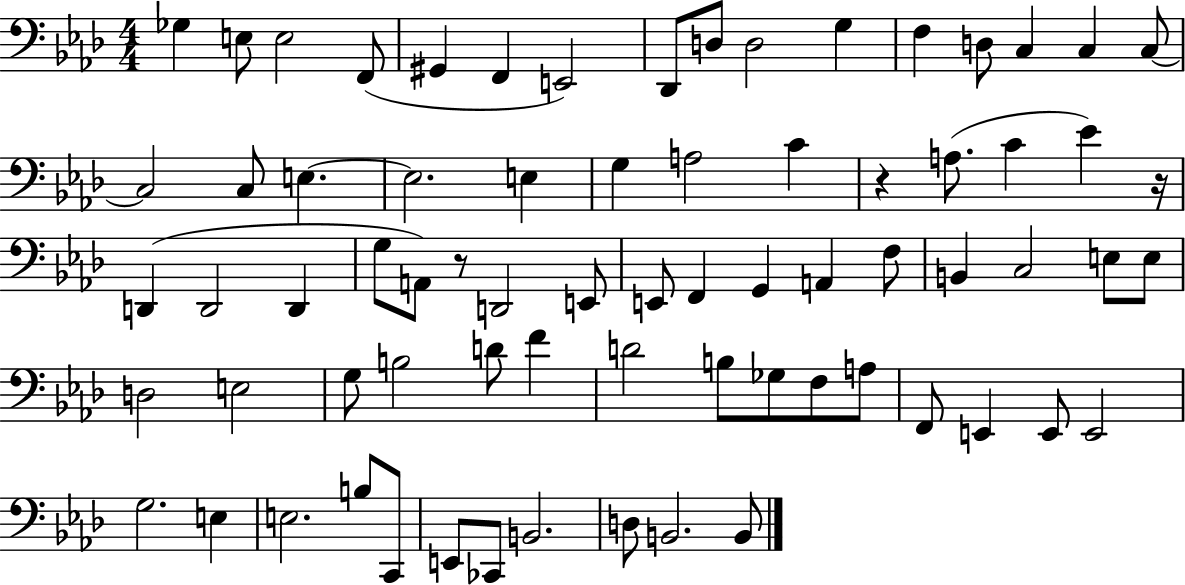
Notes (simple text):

Gb3/q E3/e E3/h F2/e G#2/q F2/q E2/h Db2/e D3/e D3/h G3/q F3/q D3/e C3/q C3/q C3/e C3/h C3/e E3/q. E3/h. E3/q G3/q A3/h C4/q R/q A3/e. C4/q Eb4/q R/s D2/q D2/h D2/q G3/e A2/e R/e D2/h E2/e E2/e F2/q G2/q A2/q F3/e B2/q C3/h E3/e E3/e D3/h E3/h G3/e B3/h D4/e F4/q D4/h B3/e Gb3/e F3/e A3/e F2/e E2/q E2/e E2/h G3/h. E3/q E3/h. B3/e C2/e E2/e Cb2/e B2/h. D3/e B2/h. B2/e